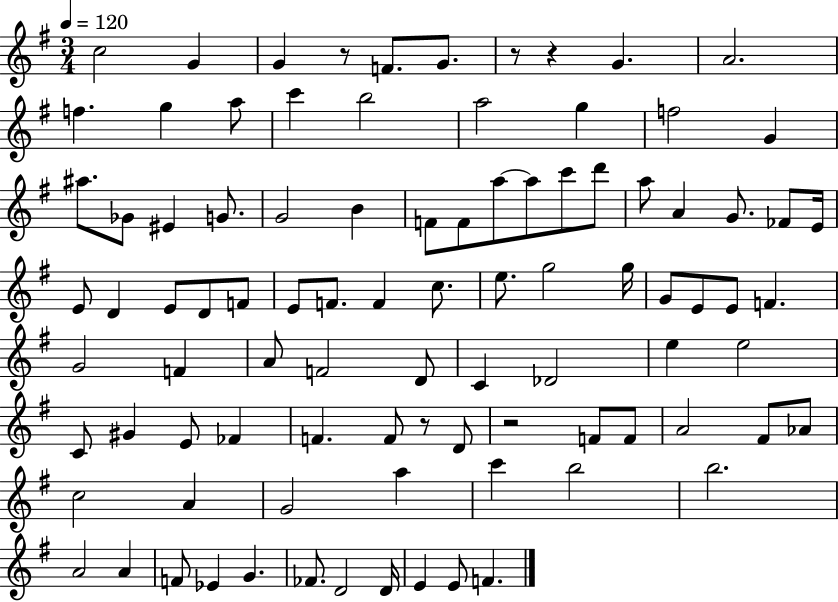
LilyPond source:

{
  \clef treble
  \numericTimeSignature
  \time 3/4
  \key g \major
  \tempo 4 = 120
  c''2 g'4 | g'4 r8 f'8. g'8. | r8 r4 g'4. | a'2. | \break f''4. g''4 a''8 | c'''4 b''2 | a''2 g''4 | f''2 g'4 | \break ais''8. ges'8 eis'4 g'8. | g'2 b'4 | f'8 f'8 a''8~ a''8 c'''8 d'''8 | a''8 a'4 g'8. fes'8 e'16 | \break e'8 d'4 e'8 d'8 f'8 | e'8 f'8. f'4 c''8. | e''8. g''2 g''16 | g'8 e'8 e'8 f'4. | \break g'2 f'4 | a'8 f'2 d'8 | c'4 des'2 | e''4 e''2 | \break c'8 gis'4 e'8 fes'4 | f'4. f'8 r8 d'8 | r2 f'8 f'8 | a'2 fis'8 aes'8 | \break c''2 a'4 | g'2 a''4 | c'''4 b''2 | b''2. | \break a'2 a'4 | f'8 ees'4 g'4. | fes'8. d'2 d'16 | e'4 e'8 f'4. | \break \bar "|."
}